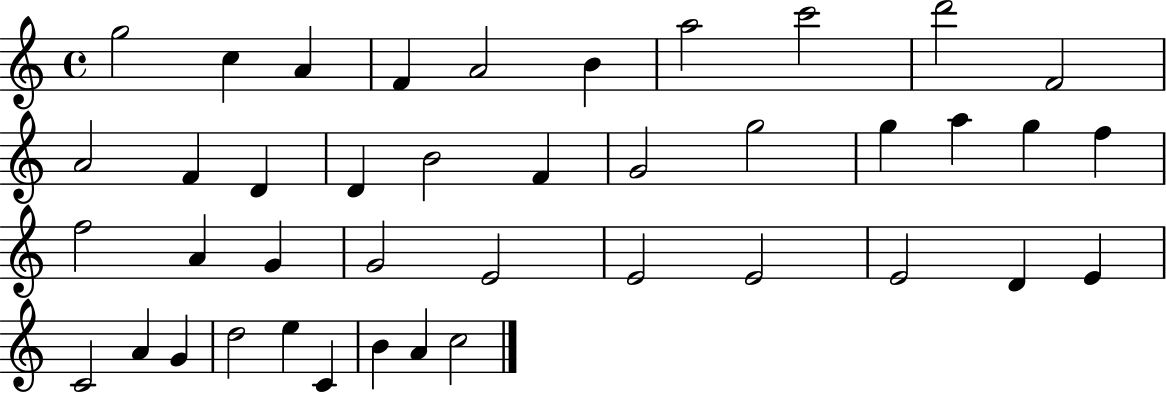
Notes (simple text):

G5/h C5/q A4/q F4/q A4/h B4/q A5/h C6/h D6/h F4/h A4/h F4/q D4/q D4/q B4/h F4/q G4/h G5/h G5/q A5/q G5/q F5/q F5/h A4/q G4/q G4/h E4/h E4/h E4/h E4/h D4/q E4/q C4/h A4/q G4/q D5/h E5/q C4/q B4/q A4/q C5/h